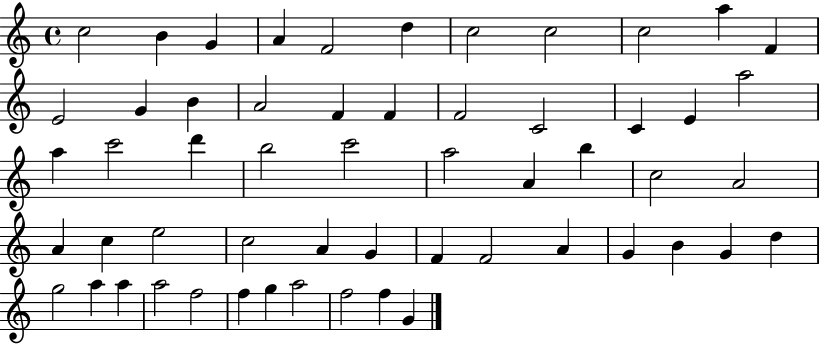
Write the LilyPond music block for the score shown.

{
  \clef treble
  \time 4/4
  \defaultTimeSignature
  \key c \major
  c''2 b'4 g'4 | a'4 f'2 d''4 | c''2 c''2 | c''2 a''4 f'4 | \break e'2 g'4 b'4 | a'2 f'4 f'4 | f'2 c'2 | c'4 e'4 a''2 | \break a''4 c'''2 d'''4 | b''2 c'''2 | a''2 a'4 b''4 | c''2 a'2 | \break a'4 c''4 e''2 | c''2 a'4 g'4 | f'4 f'2 a'4 | g'4 b'4 g'4 d''4 | \break g''2 a''4 a''4 | a''2 f''2 | f''4 g''4 a''2 | f''2 f''4 g'4 | \break \bar "|."
}